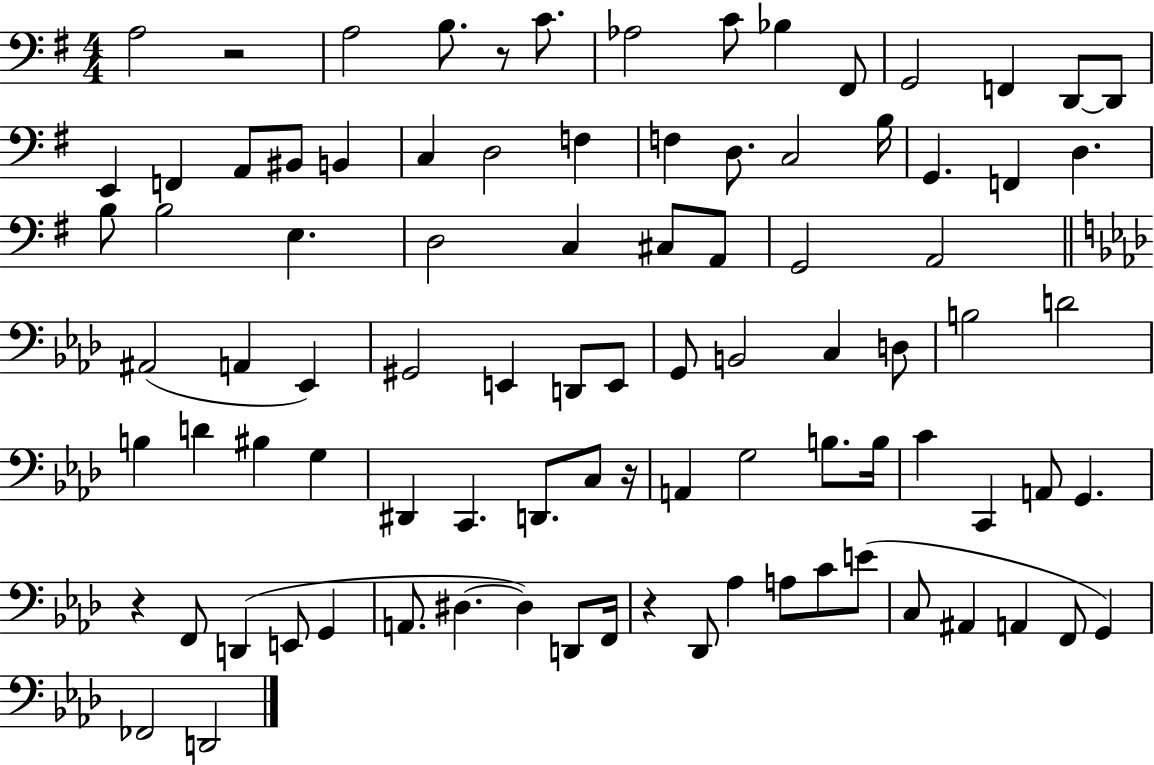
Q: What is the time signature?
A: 4/4